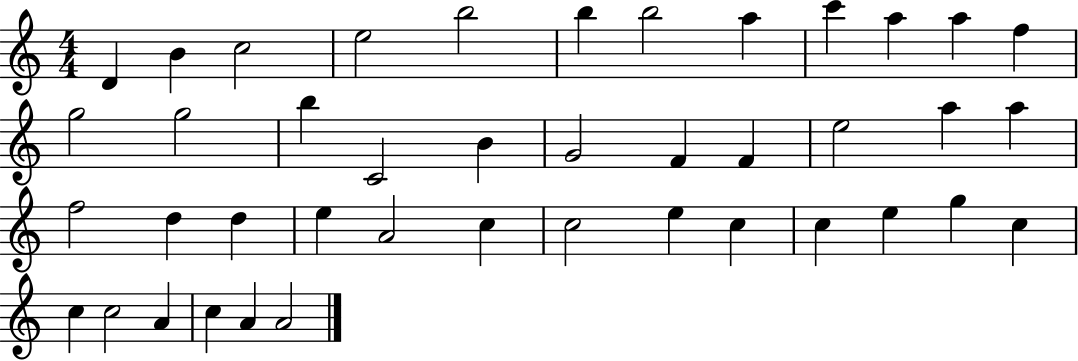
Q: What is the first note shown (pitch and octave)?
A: D4